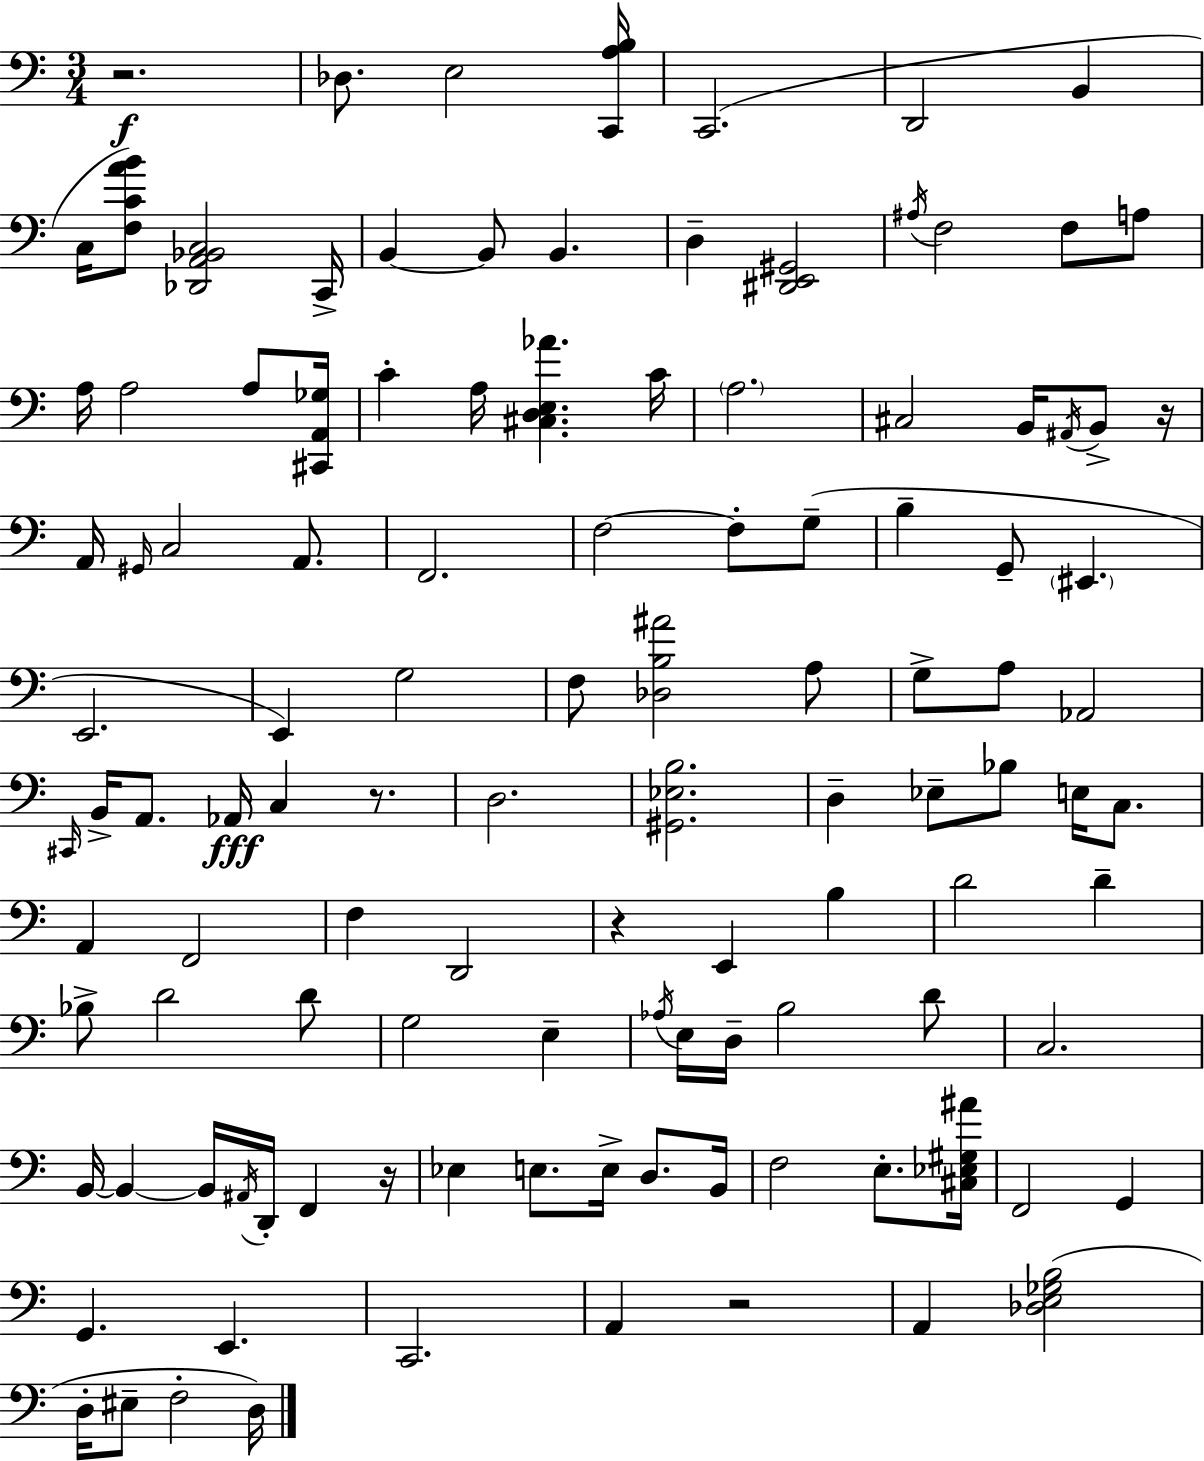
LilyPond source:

{
  \clef bass
  \numericTimeSignature
  \time 3/4
  \key c \major
  r2.\f | des8. e2 <c, a b>16 | c,2.( | d,2 b,4 | \break c16 <f c' a' b'>8) <des, a, bes, c>2 c,16-> | b,4~ b,8 b,4. | d4-- <dis, e, gis,>2 | \acciaccatura { ais16 } f2 f8 a8 | \break a16 a2 a8 <cis, a, ges>16 | c'4-. a16 <cis d e aes'>4. c'16 | \parenthesize a2. | cis2 b,16 \acciaccatura { ais,16 } b,8-> r16 | \break a,16 \grace { gis,16 } c2 a,8. | f,2. | f2~ f8-. g8--( | b4-- g,8-- \parenthesize eis,4. | \break e,2. | e,4) g2 | f8 <des b ais'>2 a8 | g8-> a8 aes,2 | \break \grace { cis,16 } b,16-> a,8. aes,16\fff c4 r8. | d2. | <gis, ees b>2. | d4-- ees8-- bes8 e16 c8. | \break a,4 f,2 | f4 d,2 | r4 e,4 b4 | d'2 d'4-- | \break bes8-> d'2 d'8 | g2 e4-- | \acciaccatura { aes16 } e16 d16-- b2 d'8 | c2. | \break b,16~ b,4~ b,16 \acciaccatura { ais,16 } d,16-. f,4 r16 | ees4 e8. e16-> d8. b,16 | f2 e8.-. <cis ees gis ais'>16 | f,2 g,4 | \break g,4. e,4. | c,2. | a,4 r2 | a,4 <des e ges b>2( | \break d16-. eis8-- f2-. d16) | \bar "|."
}